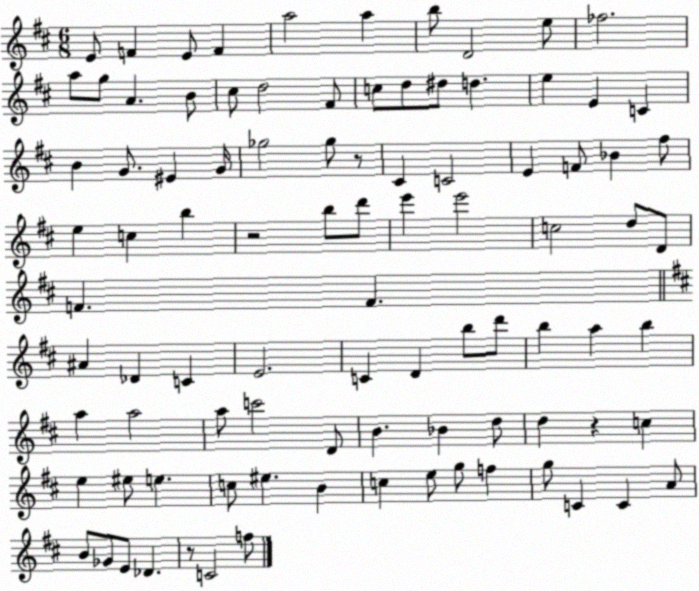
X:1
T:
M:6/8
L:1/8
K:D
E =F2 E =F2 | a4 a2 | b D4 e | _f6 |
a g A3 B | c d4 F | =c d ^d =d3 | e2 E2 =C2 |
B2 G3/2 ^E2 G/2 | _g4 _g z | C2 =C4 | E2 =F _B2 ^f |
e2 =c2 b2 | z4 b d' | e'2 e'4 | =c4 d D |
=F3 =F3 ||
K:D
^A2 _D2 =C2 | E6 | =C2 D2 b d' | b2 a2 b2 |
a2 a4 | a =c'4 D | B3 _B2 d | d2 z2 =c2 |
e2 ^e =e3 | =c ^e3 B2 | =c2 e g =f2 | g =C2 =C2 A |
B _G E _D3 | z =C4 =f |]